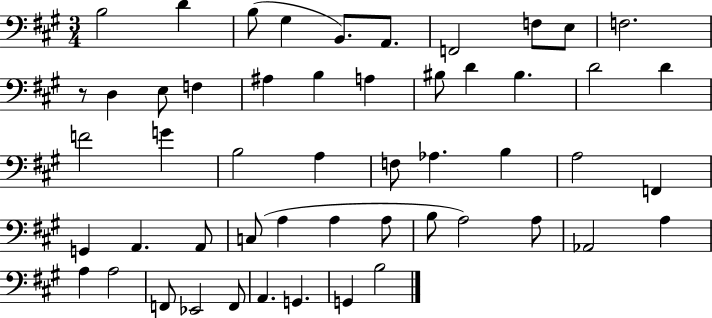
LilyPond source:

{
  \clef bass
  \numericTimeSignature
  \time 3/4
  \key a \major
  b2 d'4 | b8( gis4 b,8.) a,8. | f,2 f8 e8 | f2. | \break r8 d4 e8 f4 | ais4 b4 a4 | bis8 d'4 bis4. | d'2 d'4 | \break f'2 g'4 | b2 a4 | f8 aes4. b4 | a2 f,4 | \break g,4 a,4. a,8 | c8( a4 a4 a8 | b8 a2) a8 | aes,2 a4 | \break a4 a2 | f,8 ees,2 f,8 | a,4. g,4. | g,4 b2 | \break \bar "|."
}